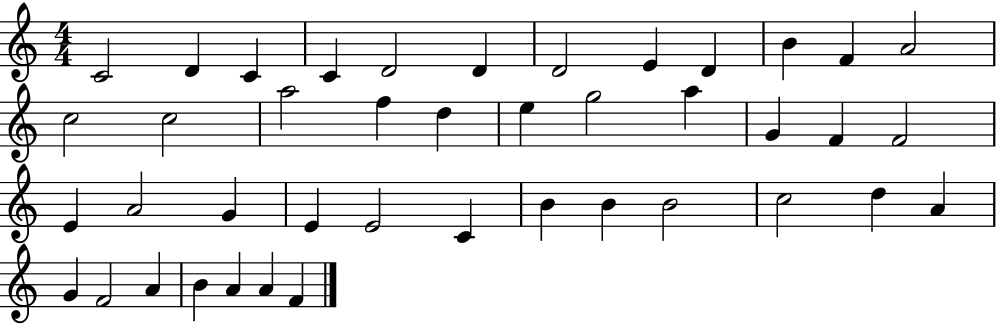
C4/h D4/q C4/q C4/q D4/h D4/q D4/h E4/q D4/q B4/q F4/q A4/h C5/h C5/h A5/h F5/q D5/q E5/q G5/h A5/q G4/q F4/q F4/h E4/q A4/h G4/q E4/q E4/h C4/q B4/q B4/q B4/h C5/h D5/q A4/q G4/q F4/h A4/q B4/q A4/q A4/q F4/q